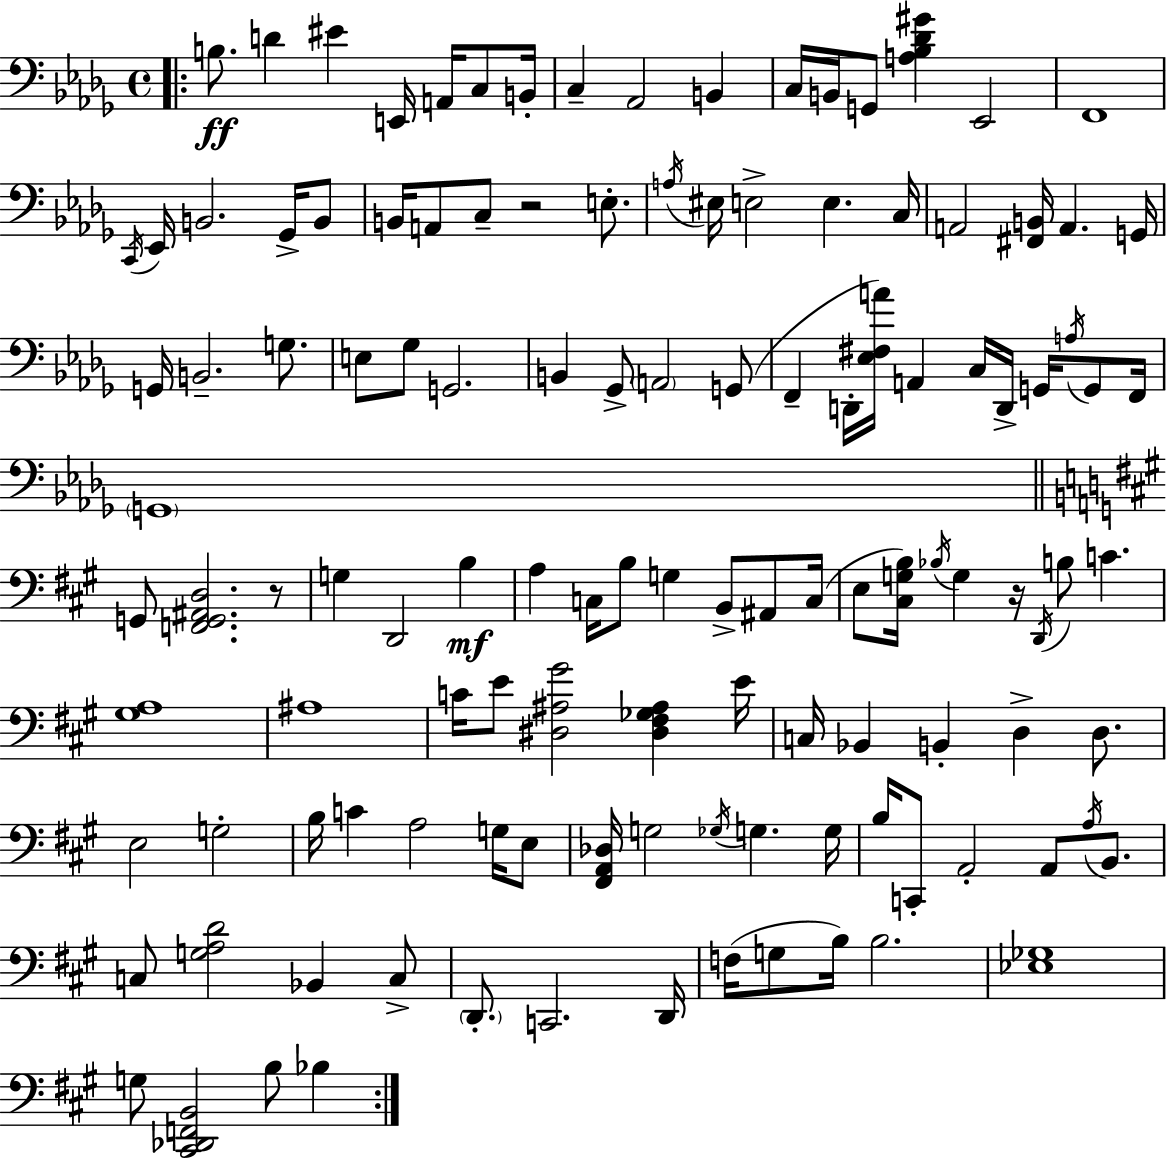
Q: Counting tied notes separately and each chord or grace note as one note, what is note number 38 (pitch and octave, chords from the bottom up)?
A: E3